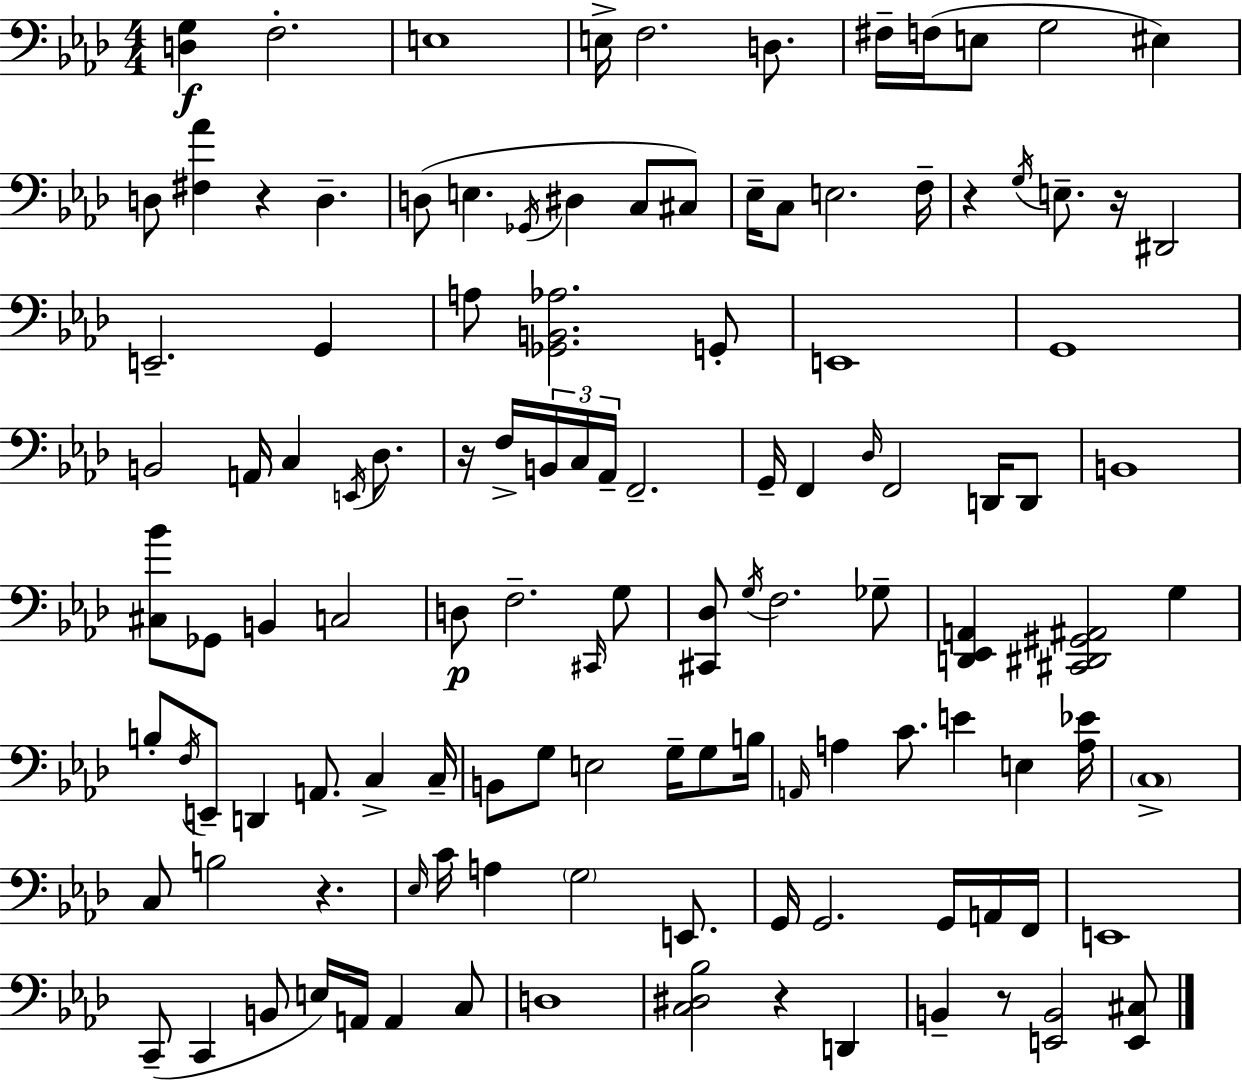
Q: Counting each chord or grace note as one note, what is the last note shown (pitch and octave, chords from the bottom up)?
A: [E2,C#3]